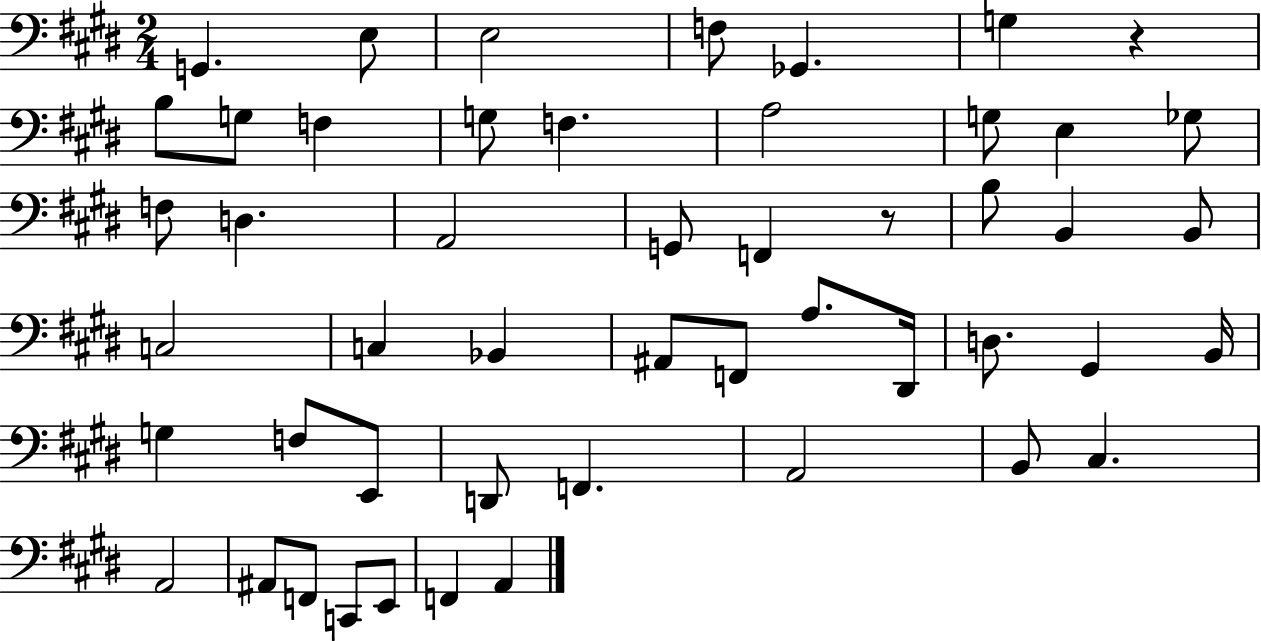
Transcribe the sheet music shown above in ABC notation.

X:1
T:
M:2/4
L:1/8
K:E clef=bass
=G,,3 E, | E,4 | =F, _G,,3 | =G,2 z2 |
B, =G, =F,2 | =G, =F,3 | A,4 | =G, E,2 _G, |
=F, =D,3 | A,,4 | =G,, =F,,2 z | B, B,,2 B,, |
=C,4 | =C,2 _B,,2 | ^A,, =F,, =A,3/2 D,,/2 | =D,3/2 G,,2 B,,/2 |
=G,2 =F, E,, | =D,, =F,,3 | A,,4 | B,, C,3 |
A,,4 | ^A,, =F,, =C,, E,, | =F,,2 A,,2 |]